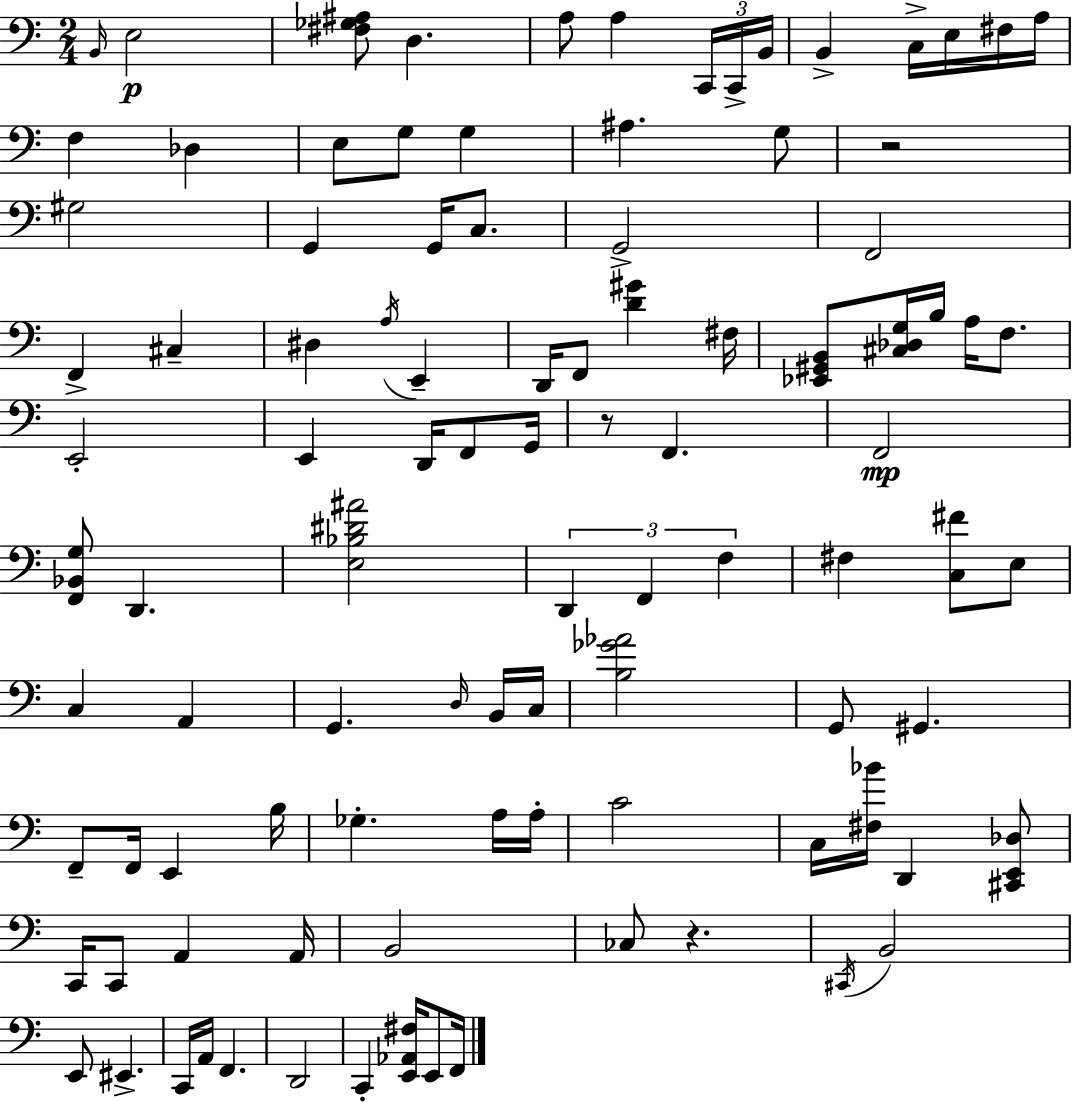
X:1
T:
M:2/4
L:1/8
K:Am clef=bass
{B,,/2} !p!E,4 | [^F,_G,^A,] D,3 | A, A,2 (3C,,/2 !accent!C,,/2 B,,/2 | !accent!B,,2 !accent!C,/2 E,/2 ^F,/2 A,/2 |
F,2 _D,2 | E, G, G,2 | ^A,3 G, | z4 |
^G,4 | G,,2 G,,/2 C,3/2 | !accent!G,,4 | F,,4 |
!accent!F,,2 !tenuto!^C,2 | ^D,2 {/A,/2} !tenuto!E,,2 | D,,/2 F,, [D^G]2 ^F,/2 | [_E,,^G,,B,,] [^C,_D,=G,]/2 B,/2 A,/2 F,3/2 |
.E,,4 | E,,2 D,,/2 F,, G,,/2 | z F,,3 | !mp!F,,4 |
[F,,_B,,G,] D,,3 | [E,_B,^D^A]4 | (3D,,2 F,,2 F,2 | ^F,2 [C,^F] E, |
C,2 A,,2 | G,,3 {D,/2} B,,/2 C,/2 | [B,_G_A]4 | G,, ^G,,3 |
!tenuto!F,, F,,/2 E,,2 B,/2 | ._G,3 A,/2 .A,/2 | C4 | C,/2 [^F,_B]/2 D,,2 [^C,,E,,_D,] |
C,,/2 C,, A,,2 A,,/2 | B,,4 | _C, z3 | {/^C,,/2} B,,4 |
E,, !accent!^E,,3 | C,,/2 A,,/2 F,,3 | D,,4 | .C,,2 [E,,_A,,^F,]/2 E,, =F,,/2 |]